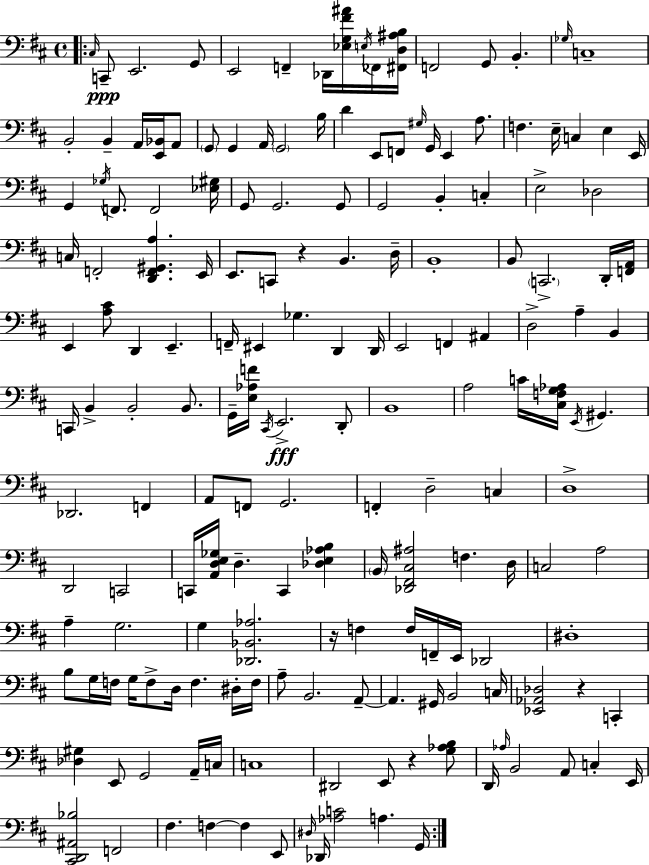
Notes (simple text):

{C#3/s} C2/e E2/h. G2/e E2/h F2/q Db2/s [Eb3,G3,F#4,A#4]/s {E3/s} Fb2/s [F#2,D3,A#3,B3]/s F2/h G2/e B2/q. {Gb3/s} C3/w B2/h B2/q A2/s [E2,Bb2]/s A2/e G2/e G2/q A2/s G2/h B3/s D4/q E2/e F2/e {G#3/s} G2/s E2/q A3/e. F3/q. E3/s C3/q E3/q E2/s G2/q {Gb3/s} F2/e. F2/h [Eb3,G#3]/s G2/e G2/h. G2/e G2/h B2/q C3/q E3/h Db3/h C3/s F2/h [D2,F2,G#2,A3]/q. E2/s E2/e. C2/e R/q B2/q. D3/s B2/w B2/e C2/h. D2/s [F2,A2]/s E2/q [A3,C#4]/e D2/q E2/q. F2/s E#2/q Gb3/q. D2/q D2/s E2/h F2/q A#2/q D3/h A3/q B2/q C2/s B2/q B2/h B2/e. G2/s [E3,Ab3,F4]/s {C#2/s} E2/h. D2/e B2/w A3/h C4/s [C#3,F3,G3,Ab3]/s {E2/s} G#2/q. Db2/h. F2/q A2/e F2/e G2/h. F2/q D3/h C3/q D3/w D2/h C2/h C2/s [A2,D3,E3,Gb3]/s D3/q. C2/q [Db3,E3,Ab3,B3]/q B2/s [Db2,F#2,C#3,A#3]/h F3/q. D3/s C3/h A3/h A3/q G3/h. G3/q [Db2,Bb2,Ab3]/h. R/s F3/q F3/s F2/s E2/s Db2/h D#3/w B3/e G3/s F3/s G3/s F3/e D3/s F3/q. D#3/s F3/s A3/e B2/h. A2/e A2/q. G#2/s B2/h C3/s [Eb2,Ab2,Db3]/h R/q C2/q [Db3,G#3]/q E2/e G2/h A2/s C3/s C3/w D#2/h E2/e R/q [G3,Ab3,B3]/e D2/s {Ab3/s} B2/h A2/e C3/q E2/s [C#2,D2,A#2,Bb3]/h F2/h F#3/q. F3/q F3/q E2/e {D#3/s} Db2/s [Ab3,C4]/h A3/q. G2/s